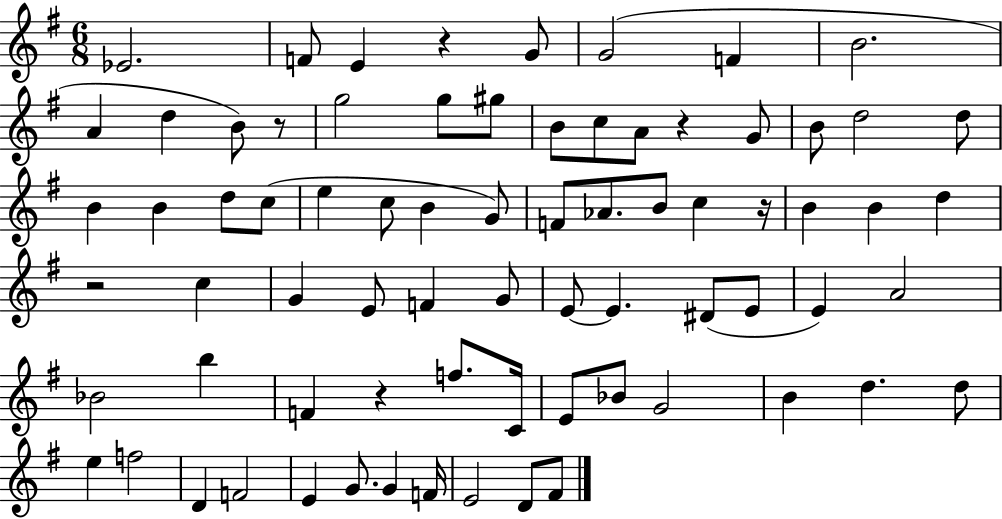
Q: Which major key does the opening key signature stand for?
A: G major